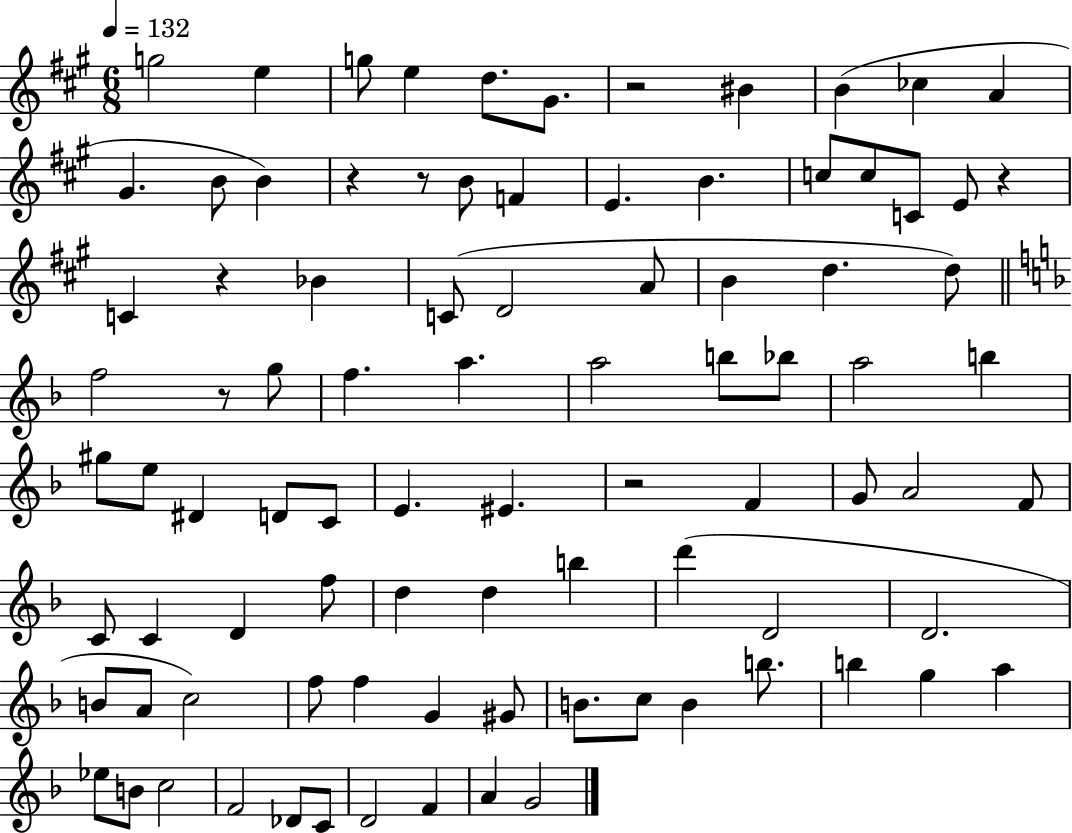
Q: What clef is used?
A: treble